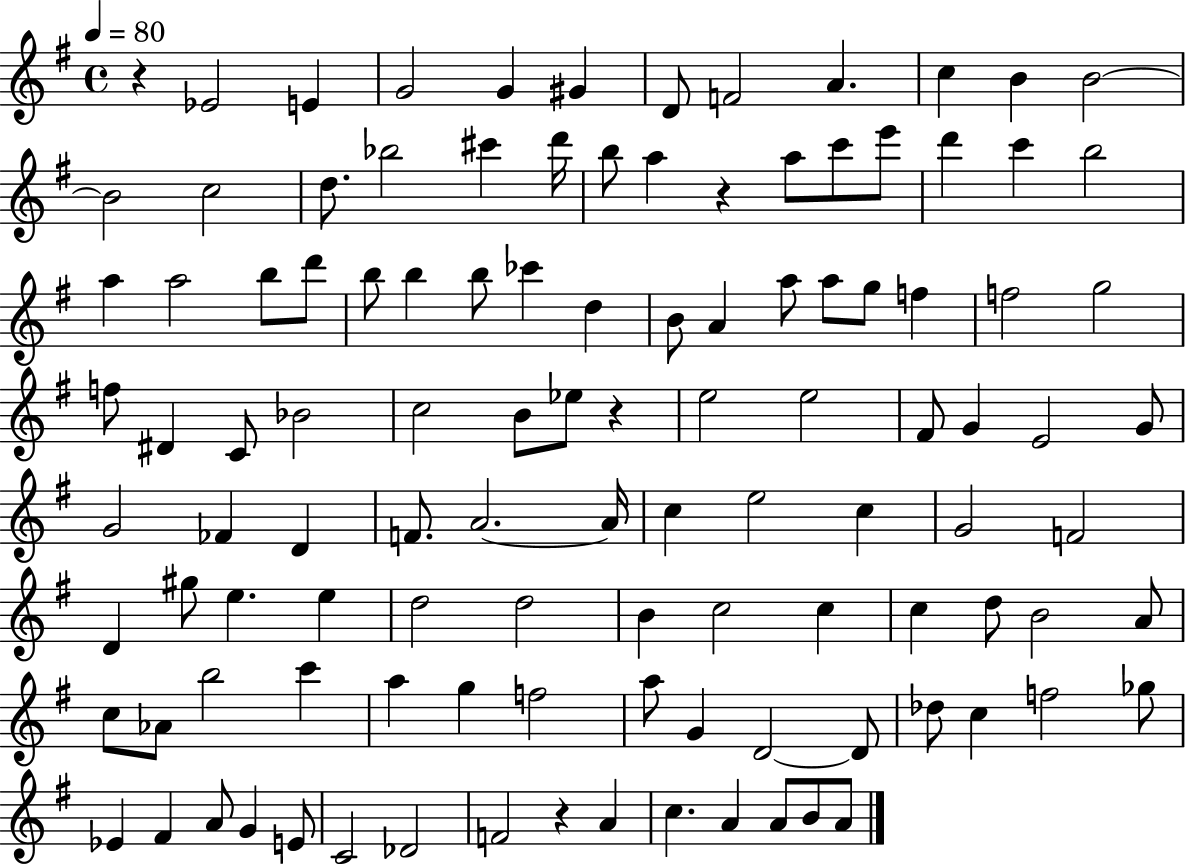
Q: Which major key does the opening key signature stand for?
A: G major